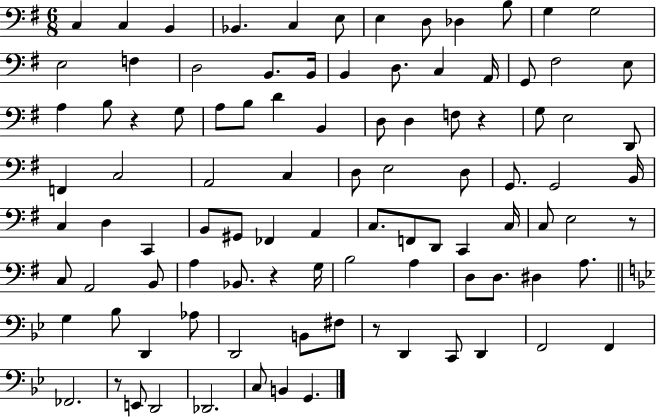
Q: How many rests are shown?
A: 6